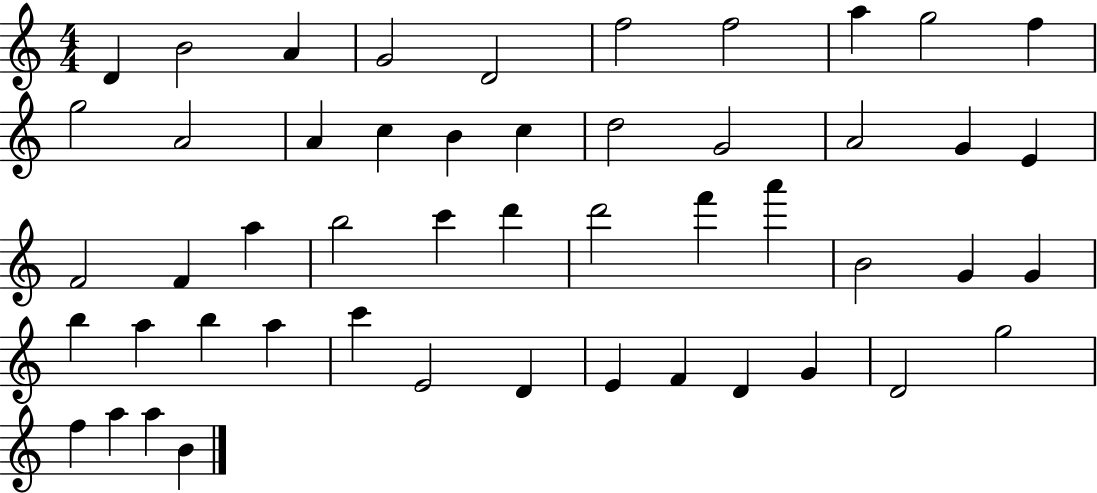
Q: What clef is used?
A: treble